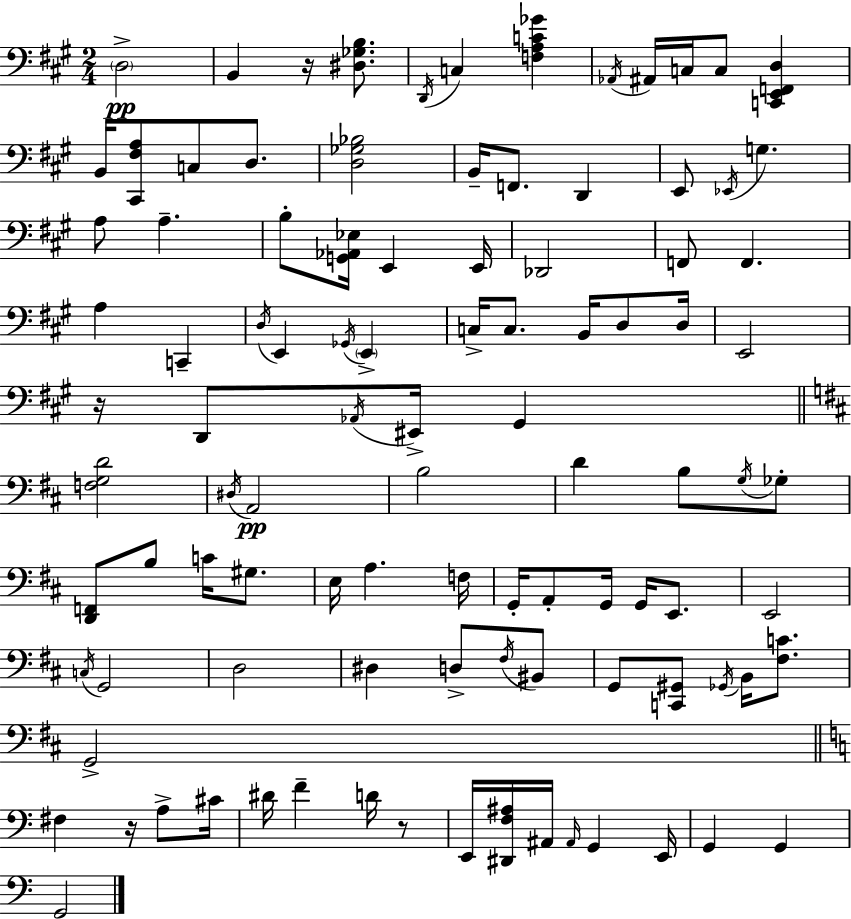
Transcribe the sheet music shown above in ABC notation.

X:1
T:
M:2/4
L:1/8
K:A clef=bass
!pp!!accent!D,4 | B,,2 z/2 [^D,_G,B,]3/2 | {/D,,/2} =C,2 [=F,A,=C_G]2 | {/_A,,/2} ^A,,/2 =C,/2 =C, [=C,,E,,=F,,D,]2 |
B,,/2 [C,,F,A,] =C, D,3/2 | [D,_G,_B,]4 | !tenuto!B,,/2 =F,,3/2 D,,2 | E,, {/_E,,/2} =G,3 |
A, !tenuto!A,3 | .B, [=G,,_A,,_E,]/2 =E,,2 =E,,/2 | _D,,4 | =F,, =F,,3 |
A,2 !tenuto!=C,,2 | {/D,/2} E,,2 {/_G,,/2} !accent!E,,2 | !accent!=C,/2 =C,3/2 B,,/2 D, D,/2 | E,,4 |
z/2 D,, {/_A,,/2} !accent!^E,,/2 G,,2 ||
K:Bm clef=bass
[=F,G,D]4 | {/^D,/2} !pp!A,,4 | B,4 | D2 B, {/G,/2} ._G, |
[D,,=F,,] B, =C/2 ^G,3/2 | E,/2 A,3 =F,/2 | .G,,/2 .A,, G,,/2 G,,/2 E,,3/2 | E,,4 |
{/=C,/2} G,,4 | D,4 | ^D,2 !accent!=D, {/F,/2} ^B,, | G,, [=C,,^G,,] {/_G,,/2} B,,/2 [F,=C]3/2 |
!accent!G,,4 ||
K:C clef=bass
^F,2 z/2 !accent!A, ^C/2 | ^D/2 !tenuto!F2 =D/2 z | E,,/2 [^D,,F,^A,]/2 ^A,,/2 {^A,,/2} G,,2 E,,/2 | G,,2 G,,2 |
G,,4 |]